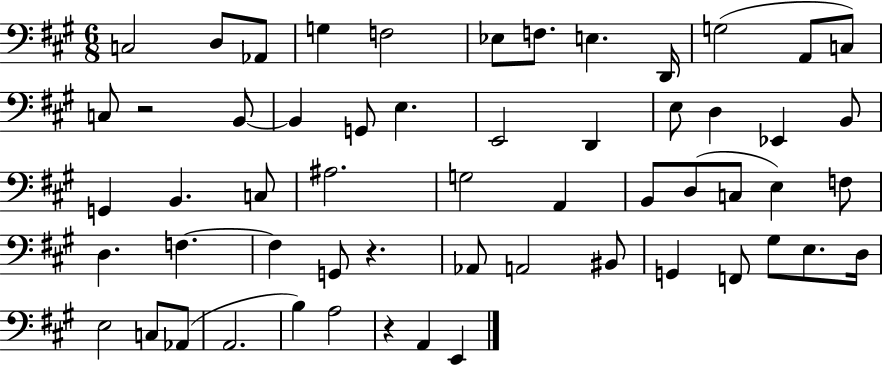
C3/h D3/e Ab2/e G3/q F3/h Eb3/e F3/e. E3/q. D2/s G3/h A2/e C3/e C3/e R/h B2/e B2/q G2/e E3/q. E2/h D2/q E3/e D3/q Eb2/q B2/e G2/q B2/q. C3/e A#3/h. G3/h A2/q B2/e D3/e C3/e E3/q F3/e D3/q. F3/q. F3/q G2/e R/q. Ab2/e A2/h B#2/e G2/q F2/e G#3/e E3/e. D3/s E3/h C3/e Ab2/e A2/h. B3/q A3/h R/q A2/q E2/q